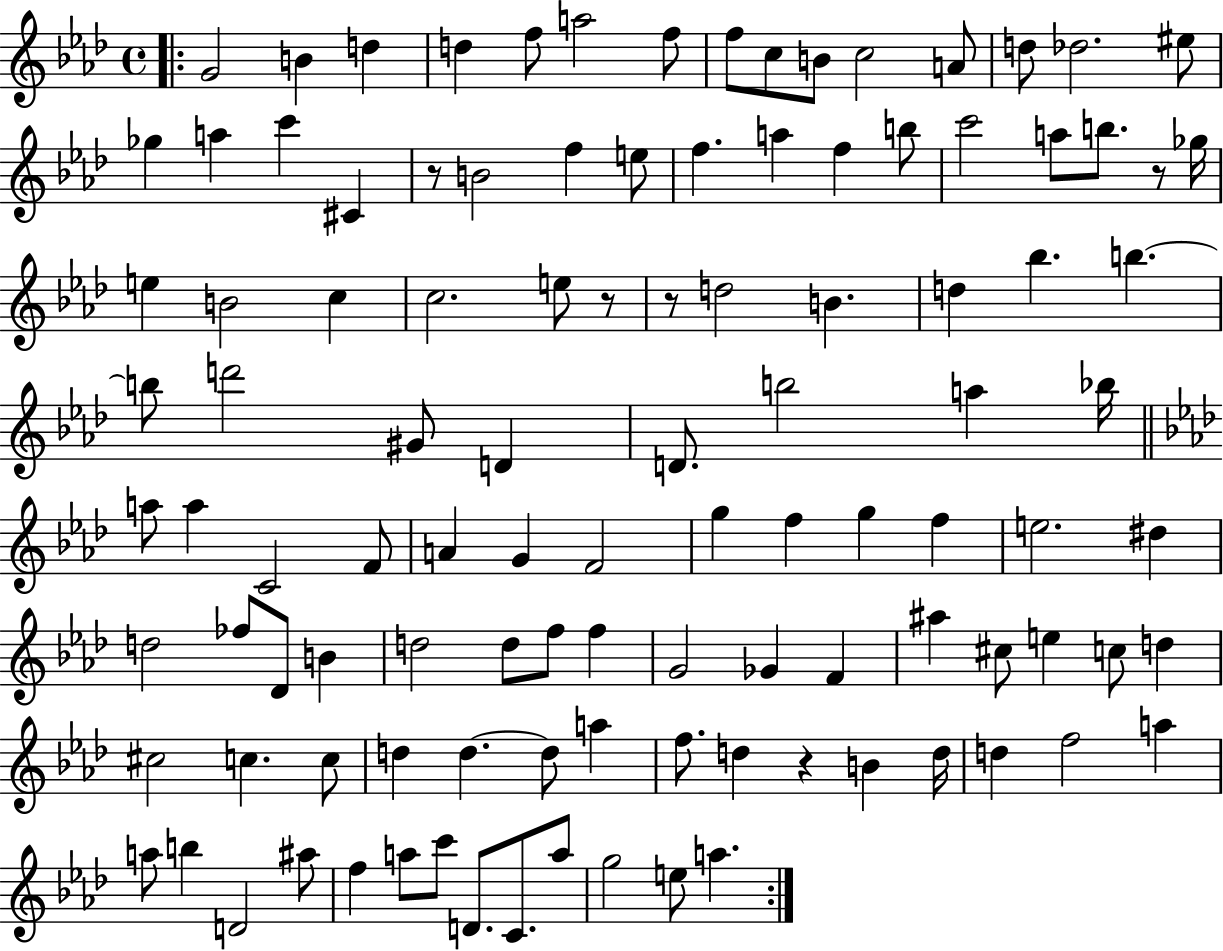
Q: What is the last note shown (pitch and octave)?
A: A5